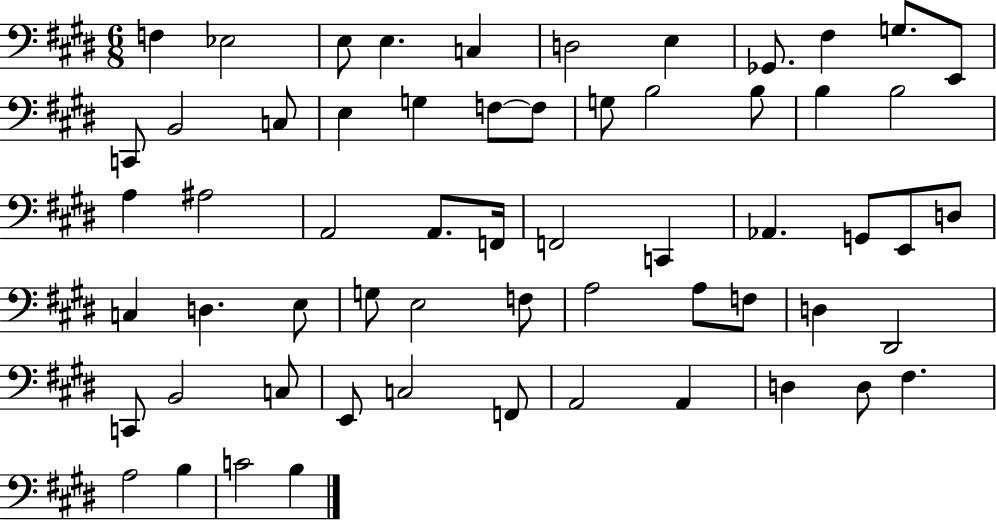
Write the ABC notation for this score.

X:1
T:
M:6/8
L:1/8
K:E clef=bass
=F,2 _E,4 | E, E,3 =C,2 | =D,4 E,2 | _G,,3/2 F,2 =G,3/2 E,, |
=C,, B,,4 =C, | E,2 =G,2 =F,- =F, | =G, B,4 B, | B,2 B,4 |
A,2 ^A,4 | A,,4 A,,3/2 =F,,/2 | =F,,4 =C,,2 | _A,,3 =G,, E,, =D, |
=C,2 =D,3 E, | =G, E,4 =F, | A,4 A, =F, | =D,2 ^D,,4 |
=C,, B,,4 =C, | E,, =C,4 =F,, | A,,4 A,,2 | =D,2 =D, F,3 |
A,4 B,2 | =C4 B,2 |]